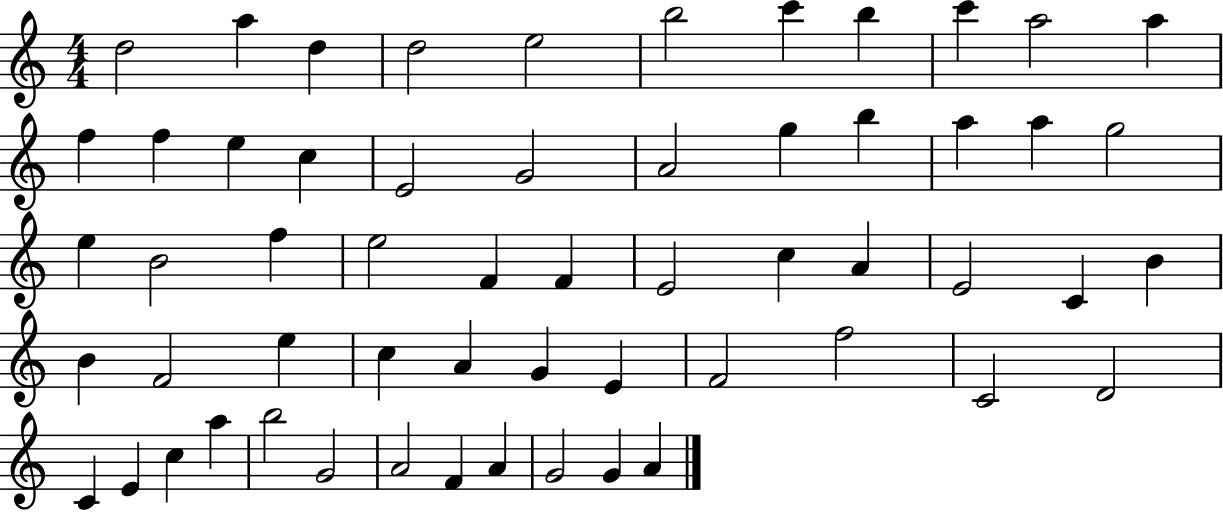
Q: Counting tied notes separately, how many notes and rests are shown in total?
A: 58